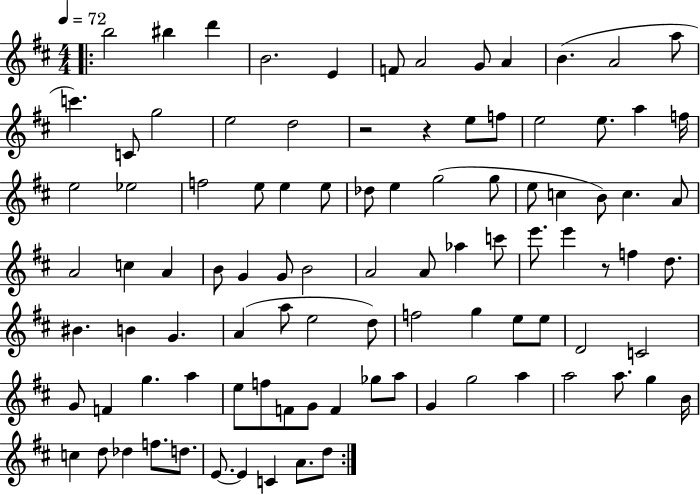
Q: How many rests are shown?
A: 3